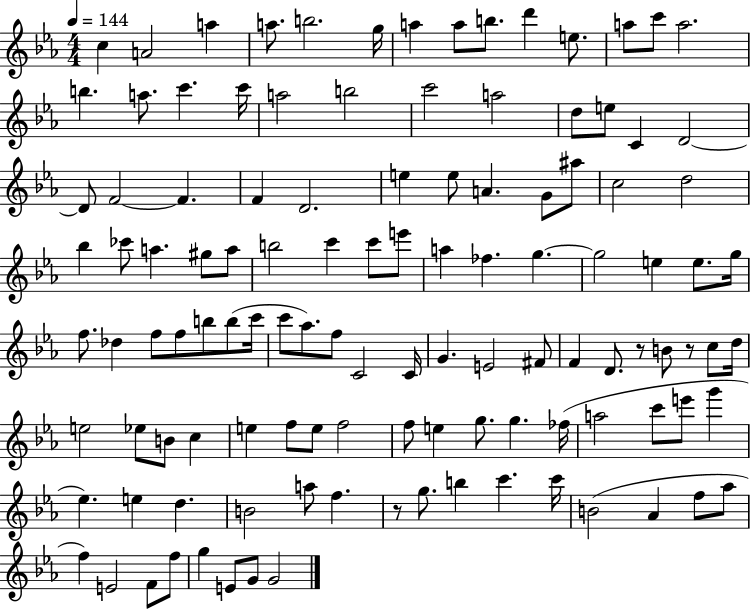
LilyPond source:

{
  \clef treble
  \numericTimeSignature
  \time 4/4
  \key ees \major
  \tempo 4 = 144
  c''4 a'2 a''4 | a''8. b''2. g''16 | a''4 a''8 b''8. d'''4 e''8. | a''8 c'''8 a''2. | \break b''4. a''8. c'''4. c'''16 | a''2 b''2 | c'''2 a''2 | d''8 e''8 c'4 d'2~ | \break d'8 f'2~ f'4. | f'4 d'2. | e''4 e''8 a'4. g'8 ais''8 | c''2 d''2 | \break bes''4 ces'''8 a''4. gis''8 a''8 | b''2 c'''4 c'''8 e'''8 | a''4 fes''4. g''4.~ | g''2 e''4 e''8. g''16 | \break f''8. des''4 f''8 f''8 b''8 b''8( c'''16 | c'''8 aes''8.) f''8 c'2 c'16 | g'4. e'2 fis'8 | f'4 d'8. r8 b'8 r8 c''8 d''16 | \break e''2 ees''8 b'8 c''4 | e''4 f''8 e''8 f''2 | f''8 e''4 g''8. g''4. fes''16( | a''2 c'''8 e'''8 g'''4 | \break ees''4.) e''4 d''4. | b'2 a''8 f''4. | r8 g''8. b''4 c'''4. c'''16 | b'2( aes'4 f''8 aes''8 | \break f''4) e'2 f'8 f''8 | g''4 e'8 g'8 g'2 | \bar "|."
}